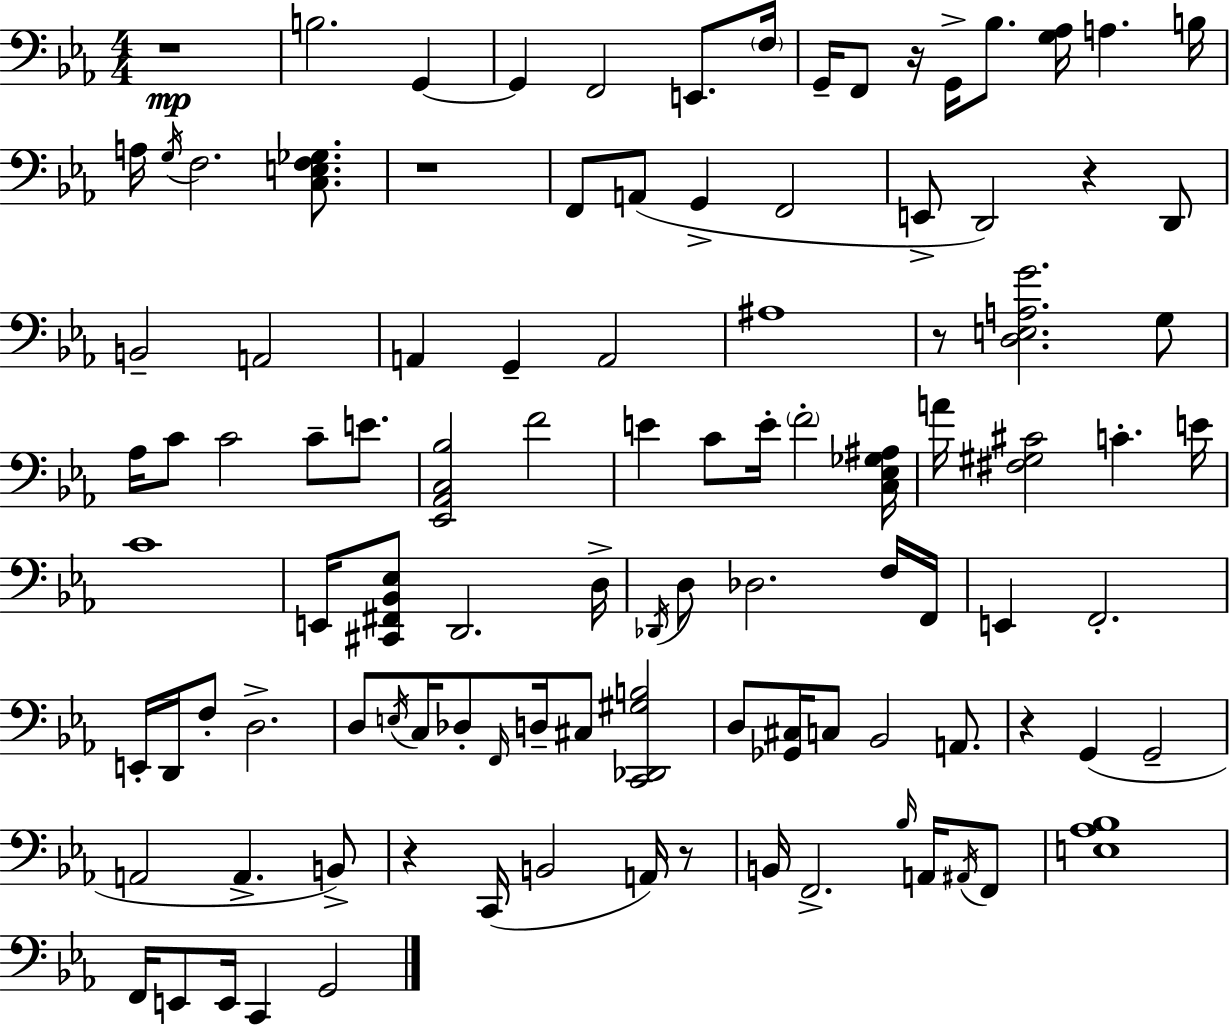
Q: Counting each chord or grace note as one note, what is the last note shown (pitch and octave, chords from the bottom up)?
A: G2